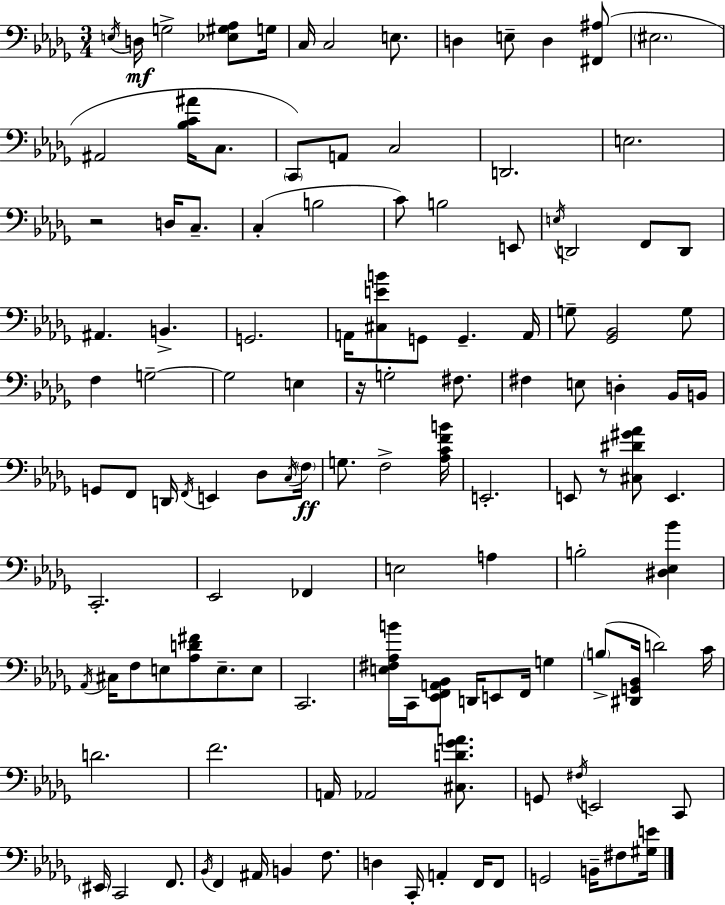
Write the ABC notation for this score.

X:1
T:
M:3/4
L:1/8
K:Bbm clef=bass
{/=E,/2} !mf!=D,/2 !accent!=G,4 [_E,^G,A,] =G,/2 | C,/2 C,4 =E,3/2 | =D,2 !tenuto!=E, =D,2 ([^F,,^A,] | ^E,6 |
^A,,4 [B,C^A]/2 C,3/2 | C,,) =A,, C,4 | =D,,6 | =E,6 |
z4 =D,/2 !tenuto!C,3/2 | (.C,2 =B,4 | C) =B,4 =E,, | {/=E,/2} =D,,4 F,, =D,, |
^A,,3 !accent!=B,,3 | =G,,6 | =A,,/2 [^C,=E=B] =G,, !tenuto!=G,,3 =A,,/2 | !tenuto!=G, [_G,,B,,]4 =G, |
F,2 !tenuto!=G,4- | =G,4 =E,2 | z/2 .=G,4 ^F,3/2 | ^F,2 =E, .=D,2 B,,/2 =B,,/2 |
=G,, F,, =D,,/2 {/F,,/2} =E,,2 _D, {/C,/2} !ff!F,/2 | =G,3/2 !accent!F,4 [A,CF=B]/2 | .=E,,6 | =E,, z [^C,^D^GA] =E,,3 |
.C,,6 | E,,4 _F,,2 | =E,4 =A,2 | .=B,4 [^D,E,_B]2 |
{/A,,/2} ^C,/2 F, =E, [A,=D^F] !tenuto!=E,3/2 =E, | C,,6 | [=E,^F,A,=B]/2 C,,/2 [_E,,=F,,=A,,_B,,] =D,,/2 =E,, =F,,/2 =G,2 | (!accent!=B, [^D,,=G,,_B,,]/2 =D4) C/2 |
=D6 | F6 | =A,,/2 _A,,4 [^C,=DG=A]3/2 | =G,, {/^F,/2} =E,,4 C,, |
^E,,/2 C,,4 F,,3/2 | {/B,,/2} F,,2 ^A,,/2 =B,,2 F,3/2 | =D,2 .C,,/2 .=A,,2 F,,/2 F,, | =G,,4 !tenuto!=B,,/2 ^F, [^G,=E]/2 |]